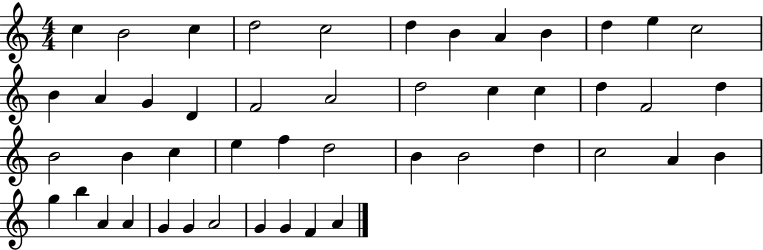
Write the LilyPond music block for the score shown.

{
  \clef treble
  \numericTimeSignature
  \time 4/4
  \key c \major
  c''4 b'2 c''4 | d''2 c''2 | d''4 b'4 a'4 b'4 | d''4 e''4 c''2 | \break b'4 a'4 g'4 d'4 | f'2 a'2 | d''2 c''4 c''4 | d''4 f'2 d''4 | \break b'2 b'4 c''4 | e''4 f''4 d''2 | b'4 b'2 d''4 | c''2 a'4 b'4 | \break g''4 b''4 a'4 a'4 | g'4 g'4 a'2 | g'4 g'4 f'4 a'4 | \bar "|."
}